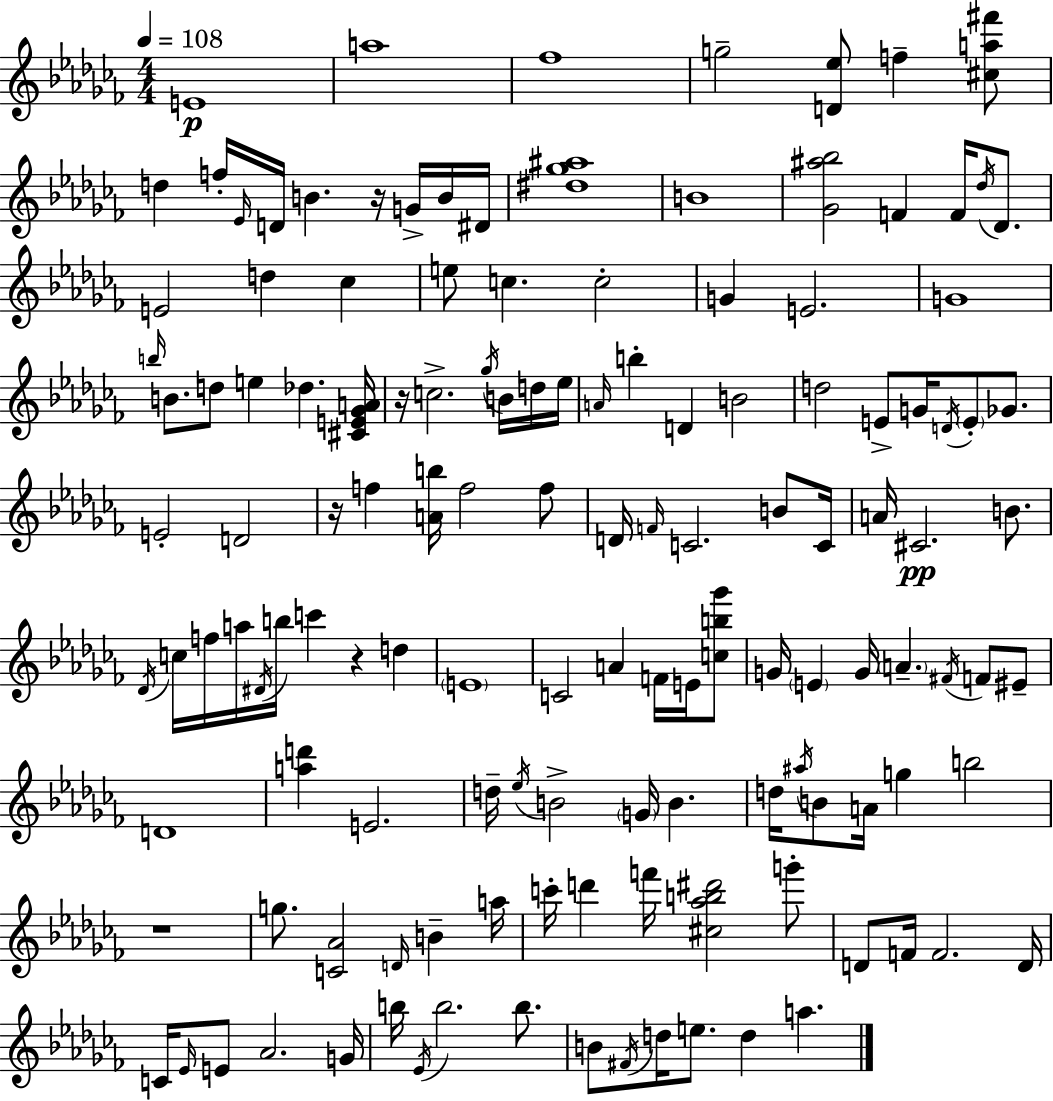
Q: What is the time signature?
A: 4/4